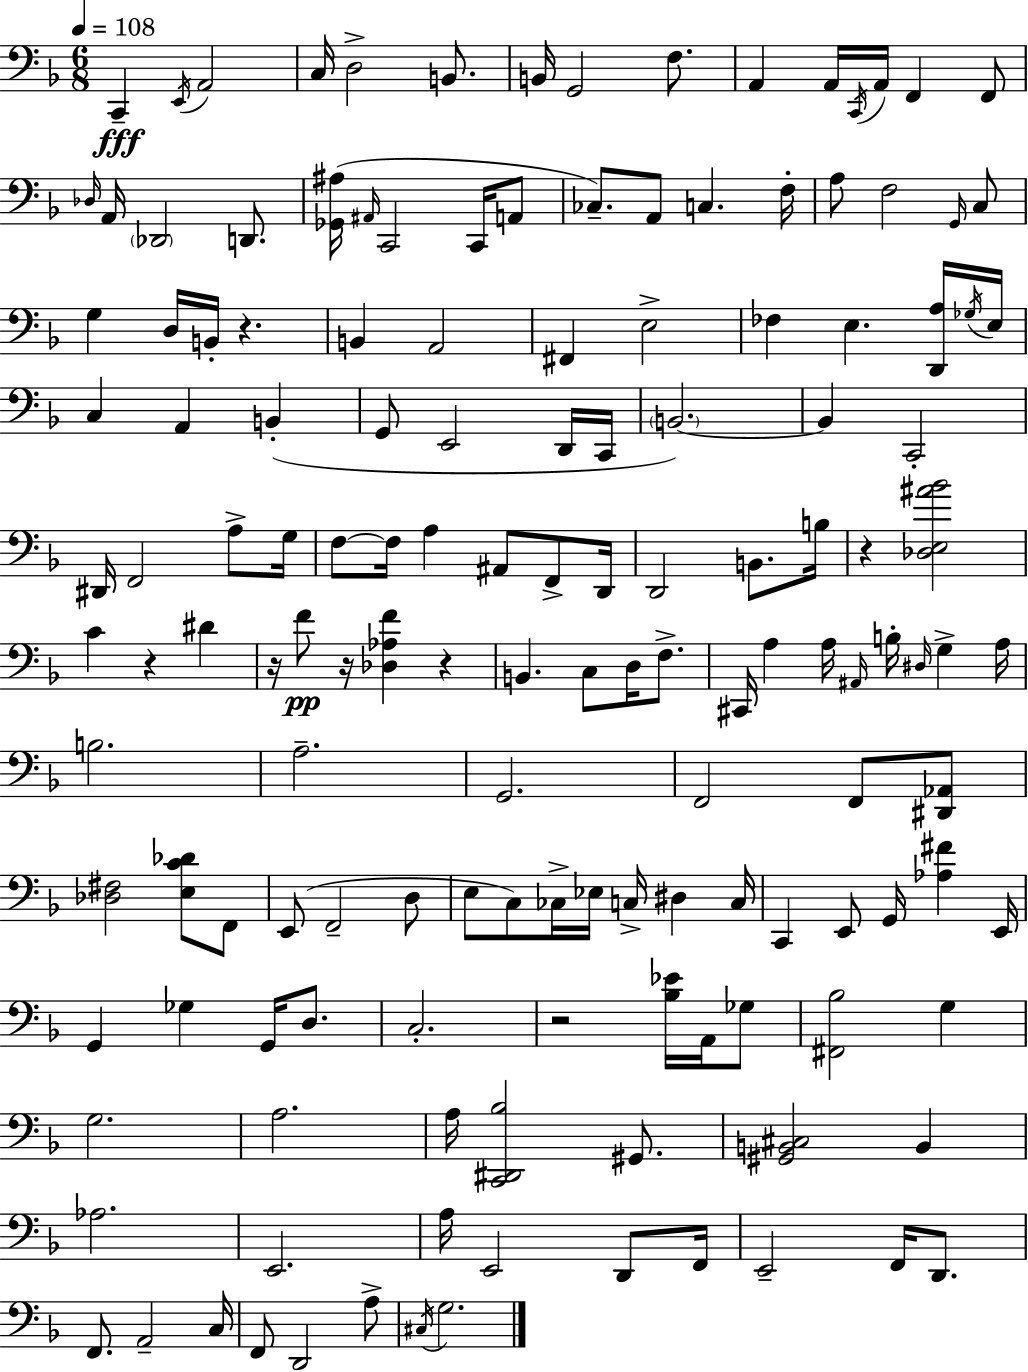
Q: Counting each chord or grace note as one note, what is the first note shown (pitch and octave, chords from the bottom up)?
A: C2